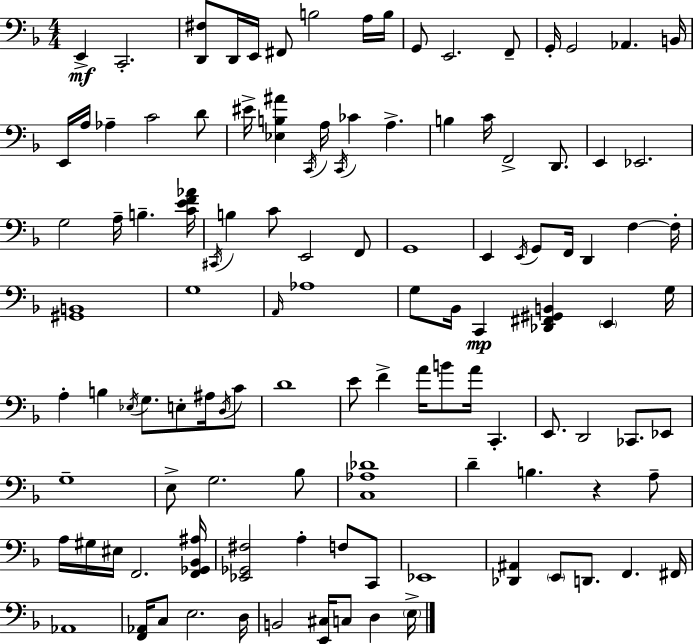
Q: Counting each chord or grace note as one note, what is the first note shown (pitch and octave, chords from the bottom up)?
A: E2